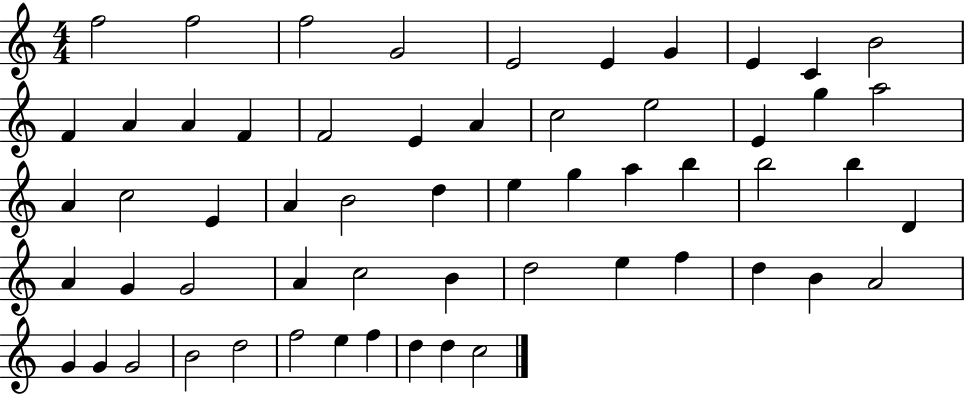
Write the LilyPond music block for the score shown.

{
  \clef treble
  \numericTimeSignature
  \time 4/4
  \key c \major
  f''2 f''2 | f''2 g'2 | e'2 e'4 g'4 | e'4 c'4 b'2 | \break f'4 a'4 a'4 f'4 | f'2 e'4 a'4 | c''2 e''2 | e'4 g''4 a''2 | \break a'4 c''2 e'4 | a'4 b'2 d''4 | e''4 g''4 a''4 b''4 | b''2 b''4 d'4 | \break a'4 g'4 g'2 | a'4 c''2 b'4 | d''2 e''4 f''4 | d''4 b'4 a'2 | \break g'4 g'4 g'2 | b'2 d''2 | f''2 e''4 f''4 | d''4 d''4 c''2 | \break \bar "|."
}